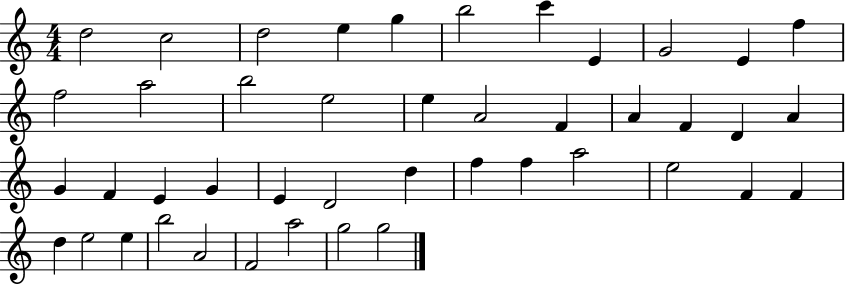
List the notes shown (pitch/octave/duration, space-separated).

D5/h C5/h D5/h E5/q G5/q B5/h C6/q E4/q G4/h E4/q F5/q F5/h A5/h B5/h E5/h E5/q A4/h F4/q A4/q F4/q D4/q A4/q G4/q F4/q E4/q G4/q E4/q D4/h D5/q F5/q F5/q A5/h E5/h F4/q F4/q D5/q E5/h E5/q B5/h A4/h F4/h A5/h G5/h G5/h